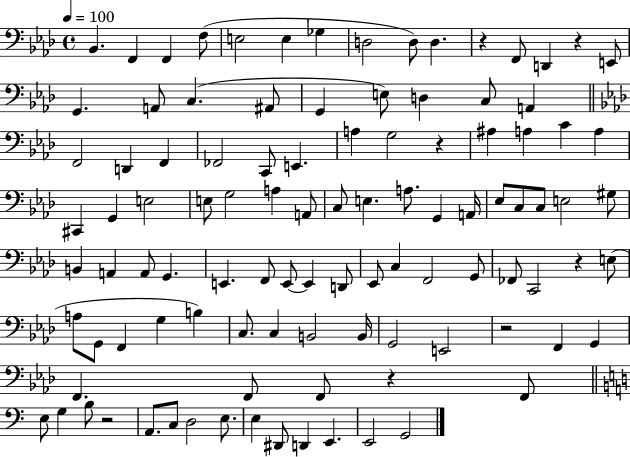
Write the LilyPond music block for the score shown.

{
  \clef bass
  \time 4/4
  \defaultTimeSignature
  \key aes \major
  \tempo 4 = 100
  bes,4. f,4 f,4 f8( | e2 e4 ges4 | d2 d8) d4. | r4 f,8 d,4 r4 e,8 | \break g,4. a,8 c4.( ais,8 | g,4 e8) d4 c8 a,4 | \bar "||" \break \key aes \major f,2 d,4 f,4 | fes,2 c,8 e,4. | a4 g2 r4 | ais4 a4 c'4 a4 | \break cis,4 g,4 e2 | e8 g2 a4 a,8 | c8 e4. a8. g,4 a,16 | ees8 c8 c8 e2 gis8 | \break b,4 a,4 a,8 g,4. | e,4. f,8 e,8~ e,4 d,8 | ees,8 c4 f,2 g,8 | fes,8 c,2 r4 e8( | \break a8 g,8 f,4 g4 b4) | c8. c4 b,2 b,16 | g,2 e,2 | r2 f,4 g,4 | \break f,4. f,8 f,8 r4 f,8 | \bar "||" \break \key a \minor e8 g4 b8 r2 | a,8. c8 d2 e8. | e4 dis,8 d,4 e,4. | e,2 g,2 | \break \bar "|."
}